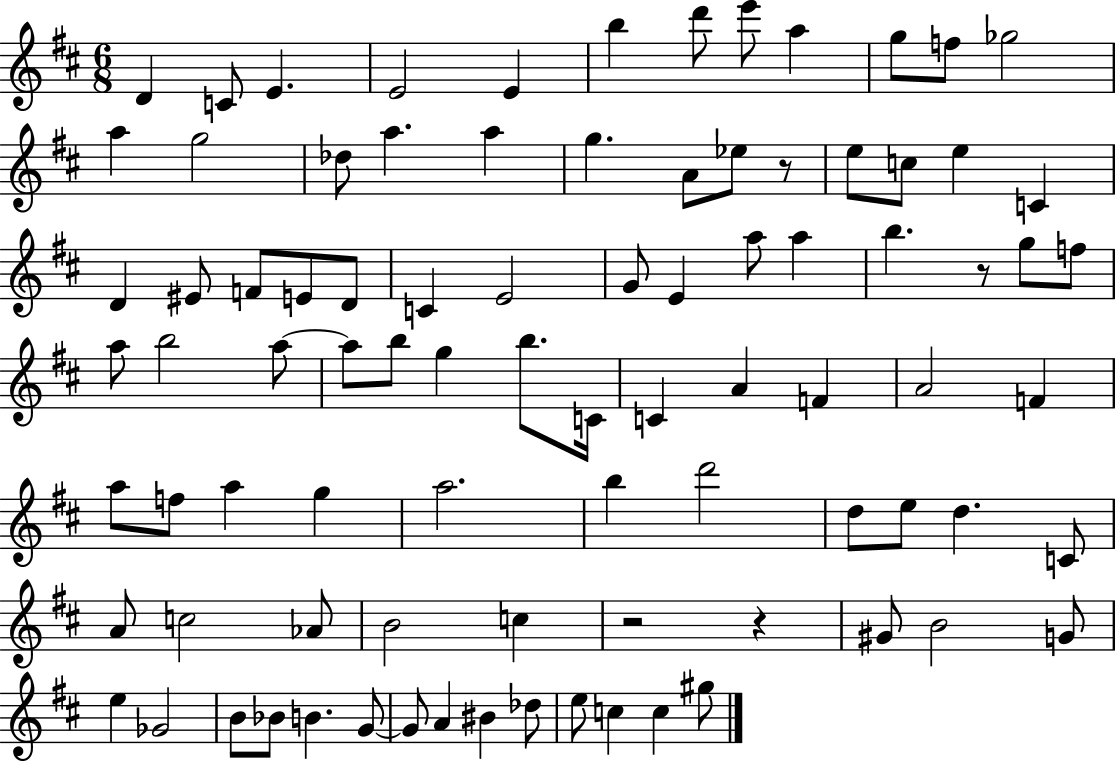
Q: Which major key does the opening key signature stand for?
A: D major